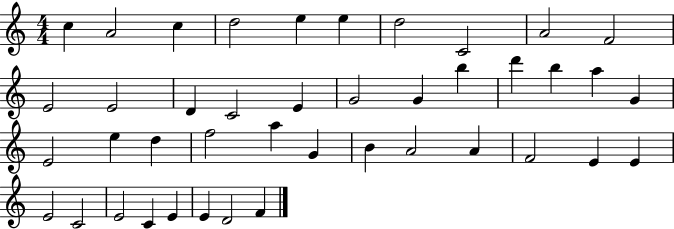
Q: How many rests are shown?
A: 0